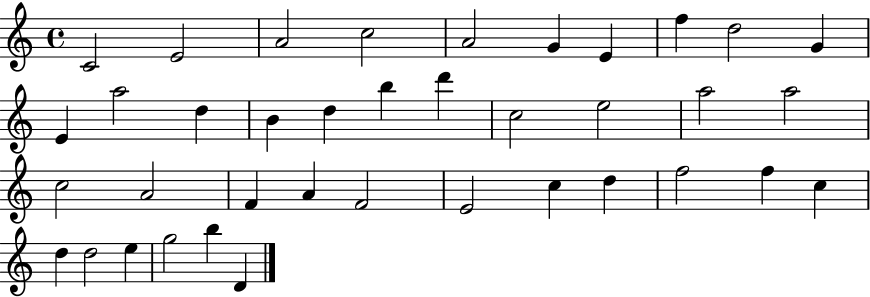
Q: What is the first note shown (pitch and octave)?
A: C4